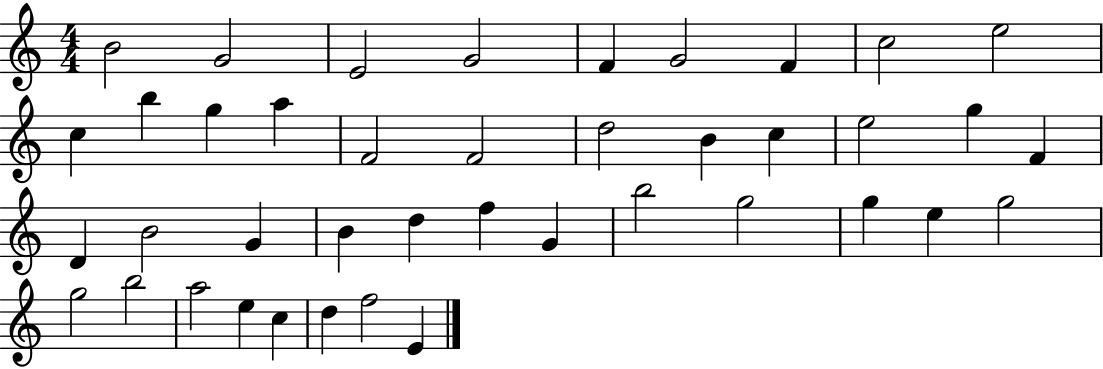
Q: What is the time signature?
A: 4/4